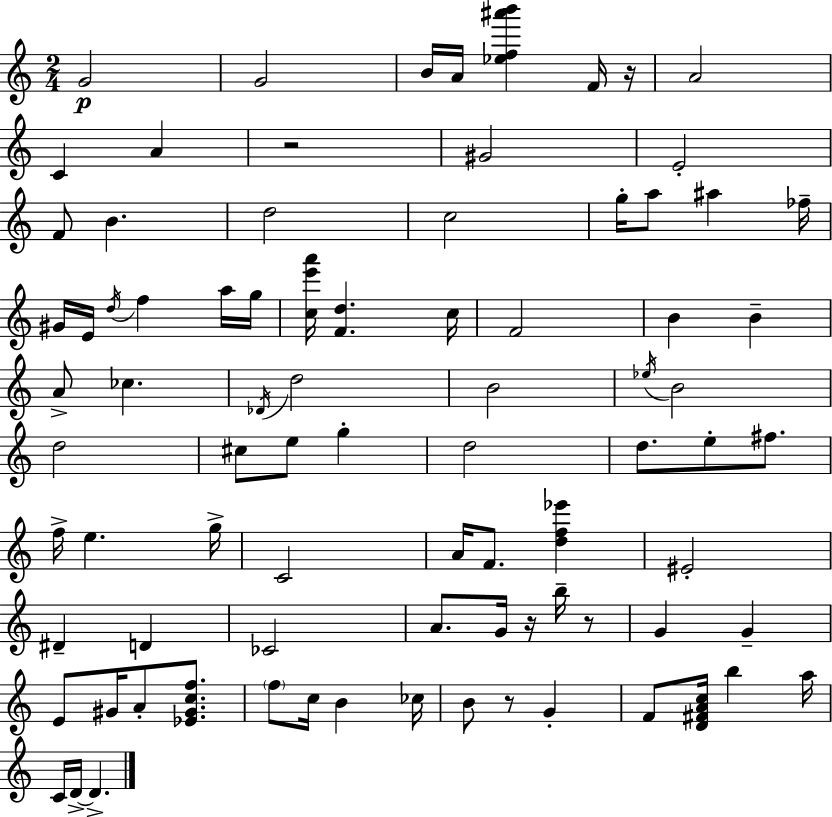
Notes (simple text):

G4/h G4/h B4/s A4/s [Eb5,F5,A#6,B6]/q F4/s R/s A4/h C4/q A4/q R/h G#4/h E4/h F4/e B4/q. D5/h C5/h G5/s A5/e A#5/q Fb5/s G#4/s E4/s {D5/s} F5/q A5/s G5/s [C5,E6,A6]/s [F4,D5]/q. C5/s F4/h B4/q B4/q A4/e Cb5/q. {Db4/s} D5/h B4/h {Eb5/s} B4/h D5/h C#5/e E5/e G5/q D5/h D5/e. E5/e F#5/e. F5/s E5/q. G5/s C4/h A4/s F4/e. [D5,F5,Eb6]/q E#4/h D#4/q D4/q Cb4/h A4/e. G4/s R/s B5/s R/e G4/q G4/q E4/e G#4/s A4/e [Eb4,G#4,C5,F5]/e. F5/e C5/s B4/q Cb5/s B4/e R/e G4/q F4/e [D4,F#4,A4,C5]/s B5/q A5/s C4/s D4/s D4/q.